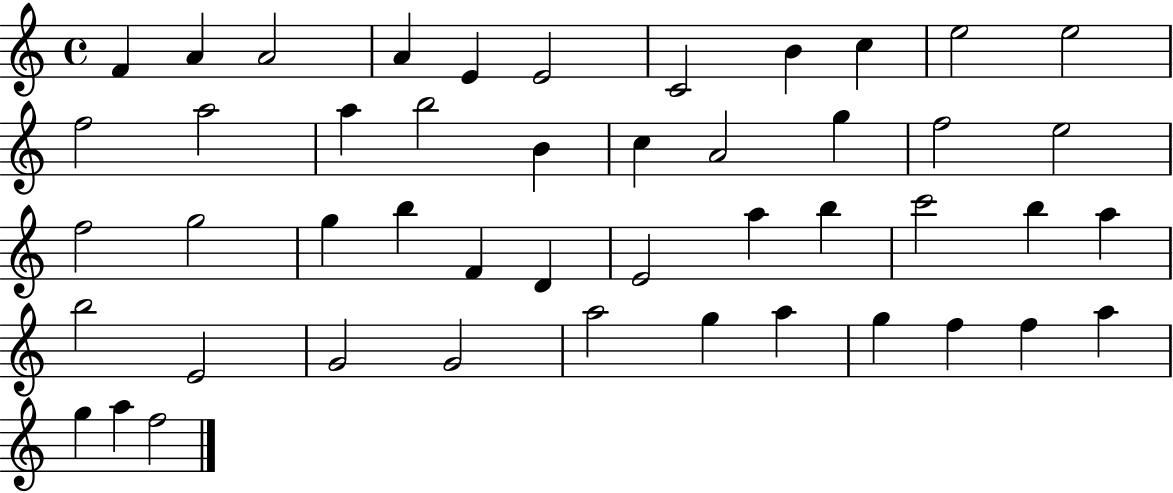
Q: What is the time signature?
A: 4/4